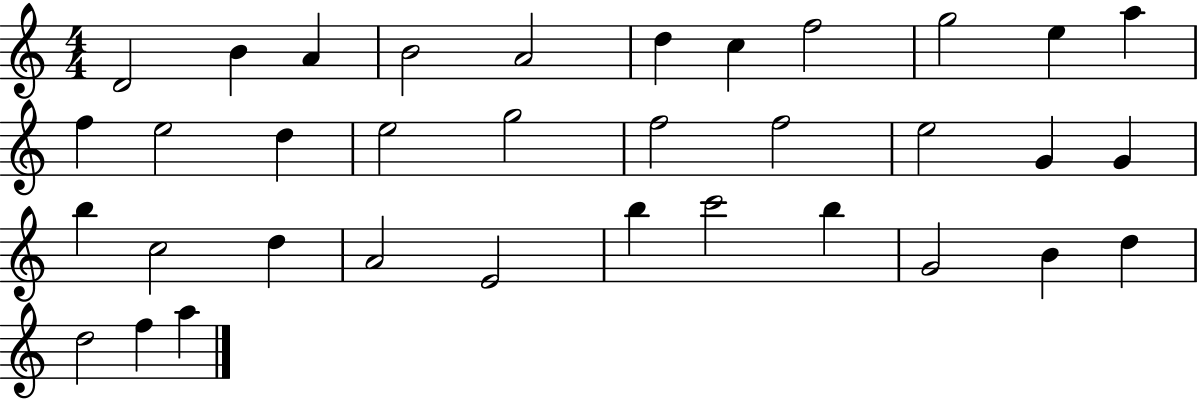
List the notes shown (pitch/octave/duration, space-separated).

D4/h B4/q A4/q B4/h A4/h D5/q C5/q F5/h G5/h E5/q A5/q F5/q E5/h D5/q E5/h G5/h F5/h F5/h E5/h G4/q G4/q B5/q C5/h D5/q A4/h E4/h B5/q C6/h B5/q G4/h B4/q D5/q D5/h F5/q A5/q